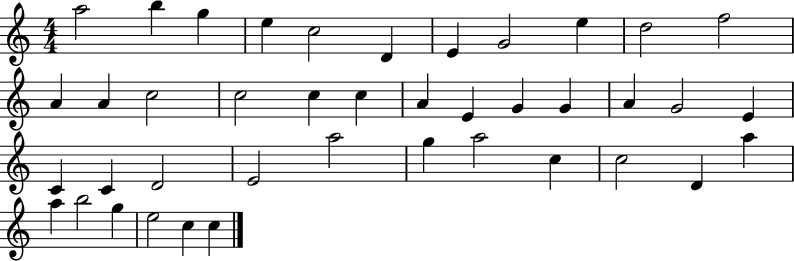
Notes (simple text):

A5/h B5/q G5/q E5/q C5/h D4/q E4/q G4/h E5/q D5/h F5/h A4/q A4/q C5/h C5/h C5/q C5/q A4/q E4/q G4/q G4/q A4/q G4/h E4/q C4/q C4/q D4/h E4/h A5/h G5/q A5/h C5/q C5/h D4/q A5/q A5/q B5/h G5/q E5/h C5/q C5/q